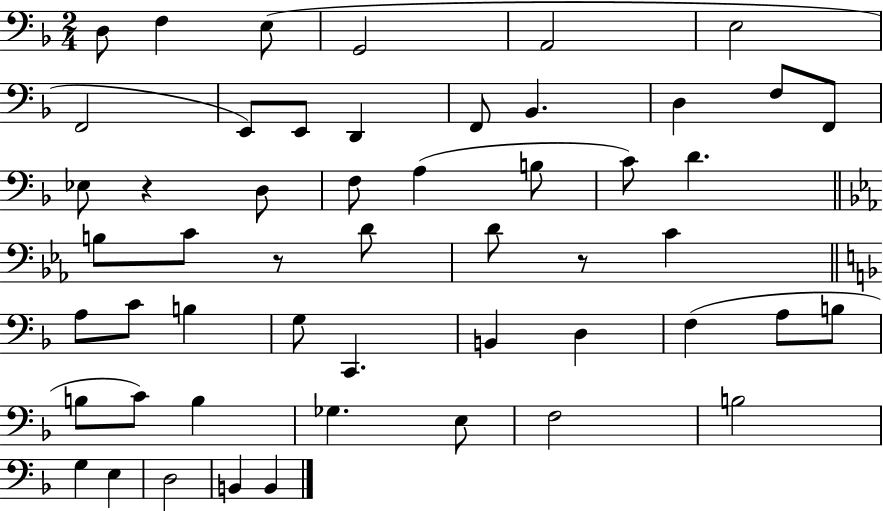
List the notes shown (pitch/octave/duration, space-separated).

D3/e F3/q E3/e G2/h A2/h E3/h F2/h E2/e E2/e D2/q F2/e Bb2/q. D3/q F3/e F2/e Eb3/e R/q D3/e F3/e A3/q B3/e C4/e D4/q. B3/e C4/e R/e D4/e D4/e R/e C4/q A3/e C4/e B3/q G3/e C2/q. B2/q D3/q F3/q A3/e B3/e B3/e C4/e B3/q Gb3/q. E3/e F3/h B3/h G3/q E3/q D3/h B2/q B2/q